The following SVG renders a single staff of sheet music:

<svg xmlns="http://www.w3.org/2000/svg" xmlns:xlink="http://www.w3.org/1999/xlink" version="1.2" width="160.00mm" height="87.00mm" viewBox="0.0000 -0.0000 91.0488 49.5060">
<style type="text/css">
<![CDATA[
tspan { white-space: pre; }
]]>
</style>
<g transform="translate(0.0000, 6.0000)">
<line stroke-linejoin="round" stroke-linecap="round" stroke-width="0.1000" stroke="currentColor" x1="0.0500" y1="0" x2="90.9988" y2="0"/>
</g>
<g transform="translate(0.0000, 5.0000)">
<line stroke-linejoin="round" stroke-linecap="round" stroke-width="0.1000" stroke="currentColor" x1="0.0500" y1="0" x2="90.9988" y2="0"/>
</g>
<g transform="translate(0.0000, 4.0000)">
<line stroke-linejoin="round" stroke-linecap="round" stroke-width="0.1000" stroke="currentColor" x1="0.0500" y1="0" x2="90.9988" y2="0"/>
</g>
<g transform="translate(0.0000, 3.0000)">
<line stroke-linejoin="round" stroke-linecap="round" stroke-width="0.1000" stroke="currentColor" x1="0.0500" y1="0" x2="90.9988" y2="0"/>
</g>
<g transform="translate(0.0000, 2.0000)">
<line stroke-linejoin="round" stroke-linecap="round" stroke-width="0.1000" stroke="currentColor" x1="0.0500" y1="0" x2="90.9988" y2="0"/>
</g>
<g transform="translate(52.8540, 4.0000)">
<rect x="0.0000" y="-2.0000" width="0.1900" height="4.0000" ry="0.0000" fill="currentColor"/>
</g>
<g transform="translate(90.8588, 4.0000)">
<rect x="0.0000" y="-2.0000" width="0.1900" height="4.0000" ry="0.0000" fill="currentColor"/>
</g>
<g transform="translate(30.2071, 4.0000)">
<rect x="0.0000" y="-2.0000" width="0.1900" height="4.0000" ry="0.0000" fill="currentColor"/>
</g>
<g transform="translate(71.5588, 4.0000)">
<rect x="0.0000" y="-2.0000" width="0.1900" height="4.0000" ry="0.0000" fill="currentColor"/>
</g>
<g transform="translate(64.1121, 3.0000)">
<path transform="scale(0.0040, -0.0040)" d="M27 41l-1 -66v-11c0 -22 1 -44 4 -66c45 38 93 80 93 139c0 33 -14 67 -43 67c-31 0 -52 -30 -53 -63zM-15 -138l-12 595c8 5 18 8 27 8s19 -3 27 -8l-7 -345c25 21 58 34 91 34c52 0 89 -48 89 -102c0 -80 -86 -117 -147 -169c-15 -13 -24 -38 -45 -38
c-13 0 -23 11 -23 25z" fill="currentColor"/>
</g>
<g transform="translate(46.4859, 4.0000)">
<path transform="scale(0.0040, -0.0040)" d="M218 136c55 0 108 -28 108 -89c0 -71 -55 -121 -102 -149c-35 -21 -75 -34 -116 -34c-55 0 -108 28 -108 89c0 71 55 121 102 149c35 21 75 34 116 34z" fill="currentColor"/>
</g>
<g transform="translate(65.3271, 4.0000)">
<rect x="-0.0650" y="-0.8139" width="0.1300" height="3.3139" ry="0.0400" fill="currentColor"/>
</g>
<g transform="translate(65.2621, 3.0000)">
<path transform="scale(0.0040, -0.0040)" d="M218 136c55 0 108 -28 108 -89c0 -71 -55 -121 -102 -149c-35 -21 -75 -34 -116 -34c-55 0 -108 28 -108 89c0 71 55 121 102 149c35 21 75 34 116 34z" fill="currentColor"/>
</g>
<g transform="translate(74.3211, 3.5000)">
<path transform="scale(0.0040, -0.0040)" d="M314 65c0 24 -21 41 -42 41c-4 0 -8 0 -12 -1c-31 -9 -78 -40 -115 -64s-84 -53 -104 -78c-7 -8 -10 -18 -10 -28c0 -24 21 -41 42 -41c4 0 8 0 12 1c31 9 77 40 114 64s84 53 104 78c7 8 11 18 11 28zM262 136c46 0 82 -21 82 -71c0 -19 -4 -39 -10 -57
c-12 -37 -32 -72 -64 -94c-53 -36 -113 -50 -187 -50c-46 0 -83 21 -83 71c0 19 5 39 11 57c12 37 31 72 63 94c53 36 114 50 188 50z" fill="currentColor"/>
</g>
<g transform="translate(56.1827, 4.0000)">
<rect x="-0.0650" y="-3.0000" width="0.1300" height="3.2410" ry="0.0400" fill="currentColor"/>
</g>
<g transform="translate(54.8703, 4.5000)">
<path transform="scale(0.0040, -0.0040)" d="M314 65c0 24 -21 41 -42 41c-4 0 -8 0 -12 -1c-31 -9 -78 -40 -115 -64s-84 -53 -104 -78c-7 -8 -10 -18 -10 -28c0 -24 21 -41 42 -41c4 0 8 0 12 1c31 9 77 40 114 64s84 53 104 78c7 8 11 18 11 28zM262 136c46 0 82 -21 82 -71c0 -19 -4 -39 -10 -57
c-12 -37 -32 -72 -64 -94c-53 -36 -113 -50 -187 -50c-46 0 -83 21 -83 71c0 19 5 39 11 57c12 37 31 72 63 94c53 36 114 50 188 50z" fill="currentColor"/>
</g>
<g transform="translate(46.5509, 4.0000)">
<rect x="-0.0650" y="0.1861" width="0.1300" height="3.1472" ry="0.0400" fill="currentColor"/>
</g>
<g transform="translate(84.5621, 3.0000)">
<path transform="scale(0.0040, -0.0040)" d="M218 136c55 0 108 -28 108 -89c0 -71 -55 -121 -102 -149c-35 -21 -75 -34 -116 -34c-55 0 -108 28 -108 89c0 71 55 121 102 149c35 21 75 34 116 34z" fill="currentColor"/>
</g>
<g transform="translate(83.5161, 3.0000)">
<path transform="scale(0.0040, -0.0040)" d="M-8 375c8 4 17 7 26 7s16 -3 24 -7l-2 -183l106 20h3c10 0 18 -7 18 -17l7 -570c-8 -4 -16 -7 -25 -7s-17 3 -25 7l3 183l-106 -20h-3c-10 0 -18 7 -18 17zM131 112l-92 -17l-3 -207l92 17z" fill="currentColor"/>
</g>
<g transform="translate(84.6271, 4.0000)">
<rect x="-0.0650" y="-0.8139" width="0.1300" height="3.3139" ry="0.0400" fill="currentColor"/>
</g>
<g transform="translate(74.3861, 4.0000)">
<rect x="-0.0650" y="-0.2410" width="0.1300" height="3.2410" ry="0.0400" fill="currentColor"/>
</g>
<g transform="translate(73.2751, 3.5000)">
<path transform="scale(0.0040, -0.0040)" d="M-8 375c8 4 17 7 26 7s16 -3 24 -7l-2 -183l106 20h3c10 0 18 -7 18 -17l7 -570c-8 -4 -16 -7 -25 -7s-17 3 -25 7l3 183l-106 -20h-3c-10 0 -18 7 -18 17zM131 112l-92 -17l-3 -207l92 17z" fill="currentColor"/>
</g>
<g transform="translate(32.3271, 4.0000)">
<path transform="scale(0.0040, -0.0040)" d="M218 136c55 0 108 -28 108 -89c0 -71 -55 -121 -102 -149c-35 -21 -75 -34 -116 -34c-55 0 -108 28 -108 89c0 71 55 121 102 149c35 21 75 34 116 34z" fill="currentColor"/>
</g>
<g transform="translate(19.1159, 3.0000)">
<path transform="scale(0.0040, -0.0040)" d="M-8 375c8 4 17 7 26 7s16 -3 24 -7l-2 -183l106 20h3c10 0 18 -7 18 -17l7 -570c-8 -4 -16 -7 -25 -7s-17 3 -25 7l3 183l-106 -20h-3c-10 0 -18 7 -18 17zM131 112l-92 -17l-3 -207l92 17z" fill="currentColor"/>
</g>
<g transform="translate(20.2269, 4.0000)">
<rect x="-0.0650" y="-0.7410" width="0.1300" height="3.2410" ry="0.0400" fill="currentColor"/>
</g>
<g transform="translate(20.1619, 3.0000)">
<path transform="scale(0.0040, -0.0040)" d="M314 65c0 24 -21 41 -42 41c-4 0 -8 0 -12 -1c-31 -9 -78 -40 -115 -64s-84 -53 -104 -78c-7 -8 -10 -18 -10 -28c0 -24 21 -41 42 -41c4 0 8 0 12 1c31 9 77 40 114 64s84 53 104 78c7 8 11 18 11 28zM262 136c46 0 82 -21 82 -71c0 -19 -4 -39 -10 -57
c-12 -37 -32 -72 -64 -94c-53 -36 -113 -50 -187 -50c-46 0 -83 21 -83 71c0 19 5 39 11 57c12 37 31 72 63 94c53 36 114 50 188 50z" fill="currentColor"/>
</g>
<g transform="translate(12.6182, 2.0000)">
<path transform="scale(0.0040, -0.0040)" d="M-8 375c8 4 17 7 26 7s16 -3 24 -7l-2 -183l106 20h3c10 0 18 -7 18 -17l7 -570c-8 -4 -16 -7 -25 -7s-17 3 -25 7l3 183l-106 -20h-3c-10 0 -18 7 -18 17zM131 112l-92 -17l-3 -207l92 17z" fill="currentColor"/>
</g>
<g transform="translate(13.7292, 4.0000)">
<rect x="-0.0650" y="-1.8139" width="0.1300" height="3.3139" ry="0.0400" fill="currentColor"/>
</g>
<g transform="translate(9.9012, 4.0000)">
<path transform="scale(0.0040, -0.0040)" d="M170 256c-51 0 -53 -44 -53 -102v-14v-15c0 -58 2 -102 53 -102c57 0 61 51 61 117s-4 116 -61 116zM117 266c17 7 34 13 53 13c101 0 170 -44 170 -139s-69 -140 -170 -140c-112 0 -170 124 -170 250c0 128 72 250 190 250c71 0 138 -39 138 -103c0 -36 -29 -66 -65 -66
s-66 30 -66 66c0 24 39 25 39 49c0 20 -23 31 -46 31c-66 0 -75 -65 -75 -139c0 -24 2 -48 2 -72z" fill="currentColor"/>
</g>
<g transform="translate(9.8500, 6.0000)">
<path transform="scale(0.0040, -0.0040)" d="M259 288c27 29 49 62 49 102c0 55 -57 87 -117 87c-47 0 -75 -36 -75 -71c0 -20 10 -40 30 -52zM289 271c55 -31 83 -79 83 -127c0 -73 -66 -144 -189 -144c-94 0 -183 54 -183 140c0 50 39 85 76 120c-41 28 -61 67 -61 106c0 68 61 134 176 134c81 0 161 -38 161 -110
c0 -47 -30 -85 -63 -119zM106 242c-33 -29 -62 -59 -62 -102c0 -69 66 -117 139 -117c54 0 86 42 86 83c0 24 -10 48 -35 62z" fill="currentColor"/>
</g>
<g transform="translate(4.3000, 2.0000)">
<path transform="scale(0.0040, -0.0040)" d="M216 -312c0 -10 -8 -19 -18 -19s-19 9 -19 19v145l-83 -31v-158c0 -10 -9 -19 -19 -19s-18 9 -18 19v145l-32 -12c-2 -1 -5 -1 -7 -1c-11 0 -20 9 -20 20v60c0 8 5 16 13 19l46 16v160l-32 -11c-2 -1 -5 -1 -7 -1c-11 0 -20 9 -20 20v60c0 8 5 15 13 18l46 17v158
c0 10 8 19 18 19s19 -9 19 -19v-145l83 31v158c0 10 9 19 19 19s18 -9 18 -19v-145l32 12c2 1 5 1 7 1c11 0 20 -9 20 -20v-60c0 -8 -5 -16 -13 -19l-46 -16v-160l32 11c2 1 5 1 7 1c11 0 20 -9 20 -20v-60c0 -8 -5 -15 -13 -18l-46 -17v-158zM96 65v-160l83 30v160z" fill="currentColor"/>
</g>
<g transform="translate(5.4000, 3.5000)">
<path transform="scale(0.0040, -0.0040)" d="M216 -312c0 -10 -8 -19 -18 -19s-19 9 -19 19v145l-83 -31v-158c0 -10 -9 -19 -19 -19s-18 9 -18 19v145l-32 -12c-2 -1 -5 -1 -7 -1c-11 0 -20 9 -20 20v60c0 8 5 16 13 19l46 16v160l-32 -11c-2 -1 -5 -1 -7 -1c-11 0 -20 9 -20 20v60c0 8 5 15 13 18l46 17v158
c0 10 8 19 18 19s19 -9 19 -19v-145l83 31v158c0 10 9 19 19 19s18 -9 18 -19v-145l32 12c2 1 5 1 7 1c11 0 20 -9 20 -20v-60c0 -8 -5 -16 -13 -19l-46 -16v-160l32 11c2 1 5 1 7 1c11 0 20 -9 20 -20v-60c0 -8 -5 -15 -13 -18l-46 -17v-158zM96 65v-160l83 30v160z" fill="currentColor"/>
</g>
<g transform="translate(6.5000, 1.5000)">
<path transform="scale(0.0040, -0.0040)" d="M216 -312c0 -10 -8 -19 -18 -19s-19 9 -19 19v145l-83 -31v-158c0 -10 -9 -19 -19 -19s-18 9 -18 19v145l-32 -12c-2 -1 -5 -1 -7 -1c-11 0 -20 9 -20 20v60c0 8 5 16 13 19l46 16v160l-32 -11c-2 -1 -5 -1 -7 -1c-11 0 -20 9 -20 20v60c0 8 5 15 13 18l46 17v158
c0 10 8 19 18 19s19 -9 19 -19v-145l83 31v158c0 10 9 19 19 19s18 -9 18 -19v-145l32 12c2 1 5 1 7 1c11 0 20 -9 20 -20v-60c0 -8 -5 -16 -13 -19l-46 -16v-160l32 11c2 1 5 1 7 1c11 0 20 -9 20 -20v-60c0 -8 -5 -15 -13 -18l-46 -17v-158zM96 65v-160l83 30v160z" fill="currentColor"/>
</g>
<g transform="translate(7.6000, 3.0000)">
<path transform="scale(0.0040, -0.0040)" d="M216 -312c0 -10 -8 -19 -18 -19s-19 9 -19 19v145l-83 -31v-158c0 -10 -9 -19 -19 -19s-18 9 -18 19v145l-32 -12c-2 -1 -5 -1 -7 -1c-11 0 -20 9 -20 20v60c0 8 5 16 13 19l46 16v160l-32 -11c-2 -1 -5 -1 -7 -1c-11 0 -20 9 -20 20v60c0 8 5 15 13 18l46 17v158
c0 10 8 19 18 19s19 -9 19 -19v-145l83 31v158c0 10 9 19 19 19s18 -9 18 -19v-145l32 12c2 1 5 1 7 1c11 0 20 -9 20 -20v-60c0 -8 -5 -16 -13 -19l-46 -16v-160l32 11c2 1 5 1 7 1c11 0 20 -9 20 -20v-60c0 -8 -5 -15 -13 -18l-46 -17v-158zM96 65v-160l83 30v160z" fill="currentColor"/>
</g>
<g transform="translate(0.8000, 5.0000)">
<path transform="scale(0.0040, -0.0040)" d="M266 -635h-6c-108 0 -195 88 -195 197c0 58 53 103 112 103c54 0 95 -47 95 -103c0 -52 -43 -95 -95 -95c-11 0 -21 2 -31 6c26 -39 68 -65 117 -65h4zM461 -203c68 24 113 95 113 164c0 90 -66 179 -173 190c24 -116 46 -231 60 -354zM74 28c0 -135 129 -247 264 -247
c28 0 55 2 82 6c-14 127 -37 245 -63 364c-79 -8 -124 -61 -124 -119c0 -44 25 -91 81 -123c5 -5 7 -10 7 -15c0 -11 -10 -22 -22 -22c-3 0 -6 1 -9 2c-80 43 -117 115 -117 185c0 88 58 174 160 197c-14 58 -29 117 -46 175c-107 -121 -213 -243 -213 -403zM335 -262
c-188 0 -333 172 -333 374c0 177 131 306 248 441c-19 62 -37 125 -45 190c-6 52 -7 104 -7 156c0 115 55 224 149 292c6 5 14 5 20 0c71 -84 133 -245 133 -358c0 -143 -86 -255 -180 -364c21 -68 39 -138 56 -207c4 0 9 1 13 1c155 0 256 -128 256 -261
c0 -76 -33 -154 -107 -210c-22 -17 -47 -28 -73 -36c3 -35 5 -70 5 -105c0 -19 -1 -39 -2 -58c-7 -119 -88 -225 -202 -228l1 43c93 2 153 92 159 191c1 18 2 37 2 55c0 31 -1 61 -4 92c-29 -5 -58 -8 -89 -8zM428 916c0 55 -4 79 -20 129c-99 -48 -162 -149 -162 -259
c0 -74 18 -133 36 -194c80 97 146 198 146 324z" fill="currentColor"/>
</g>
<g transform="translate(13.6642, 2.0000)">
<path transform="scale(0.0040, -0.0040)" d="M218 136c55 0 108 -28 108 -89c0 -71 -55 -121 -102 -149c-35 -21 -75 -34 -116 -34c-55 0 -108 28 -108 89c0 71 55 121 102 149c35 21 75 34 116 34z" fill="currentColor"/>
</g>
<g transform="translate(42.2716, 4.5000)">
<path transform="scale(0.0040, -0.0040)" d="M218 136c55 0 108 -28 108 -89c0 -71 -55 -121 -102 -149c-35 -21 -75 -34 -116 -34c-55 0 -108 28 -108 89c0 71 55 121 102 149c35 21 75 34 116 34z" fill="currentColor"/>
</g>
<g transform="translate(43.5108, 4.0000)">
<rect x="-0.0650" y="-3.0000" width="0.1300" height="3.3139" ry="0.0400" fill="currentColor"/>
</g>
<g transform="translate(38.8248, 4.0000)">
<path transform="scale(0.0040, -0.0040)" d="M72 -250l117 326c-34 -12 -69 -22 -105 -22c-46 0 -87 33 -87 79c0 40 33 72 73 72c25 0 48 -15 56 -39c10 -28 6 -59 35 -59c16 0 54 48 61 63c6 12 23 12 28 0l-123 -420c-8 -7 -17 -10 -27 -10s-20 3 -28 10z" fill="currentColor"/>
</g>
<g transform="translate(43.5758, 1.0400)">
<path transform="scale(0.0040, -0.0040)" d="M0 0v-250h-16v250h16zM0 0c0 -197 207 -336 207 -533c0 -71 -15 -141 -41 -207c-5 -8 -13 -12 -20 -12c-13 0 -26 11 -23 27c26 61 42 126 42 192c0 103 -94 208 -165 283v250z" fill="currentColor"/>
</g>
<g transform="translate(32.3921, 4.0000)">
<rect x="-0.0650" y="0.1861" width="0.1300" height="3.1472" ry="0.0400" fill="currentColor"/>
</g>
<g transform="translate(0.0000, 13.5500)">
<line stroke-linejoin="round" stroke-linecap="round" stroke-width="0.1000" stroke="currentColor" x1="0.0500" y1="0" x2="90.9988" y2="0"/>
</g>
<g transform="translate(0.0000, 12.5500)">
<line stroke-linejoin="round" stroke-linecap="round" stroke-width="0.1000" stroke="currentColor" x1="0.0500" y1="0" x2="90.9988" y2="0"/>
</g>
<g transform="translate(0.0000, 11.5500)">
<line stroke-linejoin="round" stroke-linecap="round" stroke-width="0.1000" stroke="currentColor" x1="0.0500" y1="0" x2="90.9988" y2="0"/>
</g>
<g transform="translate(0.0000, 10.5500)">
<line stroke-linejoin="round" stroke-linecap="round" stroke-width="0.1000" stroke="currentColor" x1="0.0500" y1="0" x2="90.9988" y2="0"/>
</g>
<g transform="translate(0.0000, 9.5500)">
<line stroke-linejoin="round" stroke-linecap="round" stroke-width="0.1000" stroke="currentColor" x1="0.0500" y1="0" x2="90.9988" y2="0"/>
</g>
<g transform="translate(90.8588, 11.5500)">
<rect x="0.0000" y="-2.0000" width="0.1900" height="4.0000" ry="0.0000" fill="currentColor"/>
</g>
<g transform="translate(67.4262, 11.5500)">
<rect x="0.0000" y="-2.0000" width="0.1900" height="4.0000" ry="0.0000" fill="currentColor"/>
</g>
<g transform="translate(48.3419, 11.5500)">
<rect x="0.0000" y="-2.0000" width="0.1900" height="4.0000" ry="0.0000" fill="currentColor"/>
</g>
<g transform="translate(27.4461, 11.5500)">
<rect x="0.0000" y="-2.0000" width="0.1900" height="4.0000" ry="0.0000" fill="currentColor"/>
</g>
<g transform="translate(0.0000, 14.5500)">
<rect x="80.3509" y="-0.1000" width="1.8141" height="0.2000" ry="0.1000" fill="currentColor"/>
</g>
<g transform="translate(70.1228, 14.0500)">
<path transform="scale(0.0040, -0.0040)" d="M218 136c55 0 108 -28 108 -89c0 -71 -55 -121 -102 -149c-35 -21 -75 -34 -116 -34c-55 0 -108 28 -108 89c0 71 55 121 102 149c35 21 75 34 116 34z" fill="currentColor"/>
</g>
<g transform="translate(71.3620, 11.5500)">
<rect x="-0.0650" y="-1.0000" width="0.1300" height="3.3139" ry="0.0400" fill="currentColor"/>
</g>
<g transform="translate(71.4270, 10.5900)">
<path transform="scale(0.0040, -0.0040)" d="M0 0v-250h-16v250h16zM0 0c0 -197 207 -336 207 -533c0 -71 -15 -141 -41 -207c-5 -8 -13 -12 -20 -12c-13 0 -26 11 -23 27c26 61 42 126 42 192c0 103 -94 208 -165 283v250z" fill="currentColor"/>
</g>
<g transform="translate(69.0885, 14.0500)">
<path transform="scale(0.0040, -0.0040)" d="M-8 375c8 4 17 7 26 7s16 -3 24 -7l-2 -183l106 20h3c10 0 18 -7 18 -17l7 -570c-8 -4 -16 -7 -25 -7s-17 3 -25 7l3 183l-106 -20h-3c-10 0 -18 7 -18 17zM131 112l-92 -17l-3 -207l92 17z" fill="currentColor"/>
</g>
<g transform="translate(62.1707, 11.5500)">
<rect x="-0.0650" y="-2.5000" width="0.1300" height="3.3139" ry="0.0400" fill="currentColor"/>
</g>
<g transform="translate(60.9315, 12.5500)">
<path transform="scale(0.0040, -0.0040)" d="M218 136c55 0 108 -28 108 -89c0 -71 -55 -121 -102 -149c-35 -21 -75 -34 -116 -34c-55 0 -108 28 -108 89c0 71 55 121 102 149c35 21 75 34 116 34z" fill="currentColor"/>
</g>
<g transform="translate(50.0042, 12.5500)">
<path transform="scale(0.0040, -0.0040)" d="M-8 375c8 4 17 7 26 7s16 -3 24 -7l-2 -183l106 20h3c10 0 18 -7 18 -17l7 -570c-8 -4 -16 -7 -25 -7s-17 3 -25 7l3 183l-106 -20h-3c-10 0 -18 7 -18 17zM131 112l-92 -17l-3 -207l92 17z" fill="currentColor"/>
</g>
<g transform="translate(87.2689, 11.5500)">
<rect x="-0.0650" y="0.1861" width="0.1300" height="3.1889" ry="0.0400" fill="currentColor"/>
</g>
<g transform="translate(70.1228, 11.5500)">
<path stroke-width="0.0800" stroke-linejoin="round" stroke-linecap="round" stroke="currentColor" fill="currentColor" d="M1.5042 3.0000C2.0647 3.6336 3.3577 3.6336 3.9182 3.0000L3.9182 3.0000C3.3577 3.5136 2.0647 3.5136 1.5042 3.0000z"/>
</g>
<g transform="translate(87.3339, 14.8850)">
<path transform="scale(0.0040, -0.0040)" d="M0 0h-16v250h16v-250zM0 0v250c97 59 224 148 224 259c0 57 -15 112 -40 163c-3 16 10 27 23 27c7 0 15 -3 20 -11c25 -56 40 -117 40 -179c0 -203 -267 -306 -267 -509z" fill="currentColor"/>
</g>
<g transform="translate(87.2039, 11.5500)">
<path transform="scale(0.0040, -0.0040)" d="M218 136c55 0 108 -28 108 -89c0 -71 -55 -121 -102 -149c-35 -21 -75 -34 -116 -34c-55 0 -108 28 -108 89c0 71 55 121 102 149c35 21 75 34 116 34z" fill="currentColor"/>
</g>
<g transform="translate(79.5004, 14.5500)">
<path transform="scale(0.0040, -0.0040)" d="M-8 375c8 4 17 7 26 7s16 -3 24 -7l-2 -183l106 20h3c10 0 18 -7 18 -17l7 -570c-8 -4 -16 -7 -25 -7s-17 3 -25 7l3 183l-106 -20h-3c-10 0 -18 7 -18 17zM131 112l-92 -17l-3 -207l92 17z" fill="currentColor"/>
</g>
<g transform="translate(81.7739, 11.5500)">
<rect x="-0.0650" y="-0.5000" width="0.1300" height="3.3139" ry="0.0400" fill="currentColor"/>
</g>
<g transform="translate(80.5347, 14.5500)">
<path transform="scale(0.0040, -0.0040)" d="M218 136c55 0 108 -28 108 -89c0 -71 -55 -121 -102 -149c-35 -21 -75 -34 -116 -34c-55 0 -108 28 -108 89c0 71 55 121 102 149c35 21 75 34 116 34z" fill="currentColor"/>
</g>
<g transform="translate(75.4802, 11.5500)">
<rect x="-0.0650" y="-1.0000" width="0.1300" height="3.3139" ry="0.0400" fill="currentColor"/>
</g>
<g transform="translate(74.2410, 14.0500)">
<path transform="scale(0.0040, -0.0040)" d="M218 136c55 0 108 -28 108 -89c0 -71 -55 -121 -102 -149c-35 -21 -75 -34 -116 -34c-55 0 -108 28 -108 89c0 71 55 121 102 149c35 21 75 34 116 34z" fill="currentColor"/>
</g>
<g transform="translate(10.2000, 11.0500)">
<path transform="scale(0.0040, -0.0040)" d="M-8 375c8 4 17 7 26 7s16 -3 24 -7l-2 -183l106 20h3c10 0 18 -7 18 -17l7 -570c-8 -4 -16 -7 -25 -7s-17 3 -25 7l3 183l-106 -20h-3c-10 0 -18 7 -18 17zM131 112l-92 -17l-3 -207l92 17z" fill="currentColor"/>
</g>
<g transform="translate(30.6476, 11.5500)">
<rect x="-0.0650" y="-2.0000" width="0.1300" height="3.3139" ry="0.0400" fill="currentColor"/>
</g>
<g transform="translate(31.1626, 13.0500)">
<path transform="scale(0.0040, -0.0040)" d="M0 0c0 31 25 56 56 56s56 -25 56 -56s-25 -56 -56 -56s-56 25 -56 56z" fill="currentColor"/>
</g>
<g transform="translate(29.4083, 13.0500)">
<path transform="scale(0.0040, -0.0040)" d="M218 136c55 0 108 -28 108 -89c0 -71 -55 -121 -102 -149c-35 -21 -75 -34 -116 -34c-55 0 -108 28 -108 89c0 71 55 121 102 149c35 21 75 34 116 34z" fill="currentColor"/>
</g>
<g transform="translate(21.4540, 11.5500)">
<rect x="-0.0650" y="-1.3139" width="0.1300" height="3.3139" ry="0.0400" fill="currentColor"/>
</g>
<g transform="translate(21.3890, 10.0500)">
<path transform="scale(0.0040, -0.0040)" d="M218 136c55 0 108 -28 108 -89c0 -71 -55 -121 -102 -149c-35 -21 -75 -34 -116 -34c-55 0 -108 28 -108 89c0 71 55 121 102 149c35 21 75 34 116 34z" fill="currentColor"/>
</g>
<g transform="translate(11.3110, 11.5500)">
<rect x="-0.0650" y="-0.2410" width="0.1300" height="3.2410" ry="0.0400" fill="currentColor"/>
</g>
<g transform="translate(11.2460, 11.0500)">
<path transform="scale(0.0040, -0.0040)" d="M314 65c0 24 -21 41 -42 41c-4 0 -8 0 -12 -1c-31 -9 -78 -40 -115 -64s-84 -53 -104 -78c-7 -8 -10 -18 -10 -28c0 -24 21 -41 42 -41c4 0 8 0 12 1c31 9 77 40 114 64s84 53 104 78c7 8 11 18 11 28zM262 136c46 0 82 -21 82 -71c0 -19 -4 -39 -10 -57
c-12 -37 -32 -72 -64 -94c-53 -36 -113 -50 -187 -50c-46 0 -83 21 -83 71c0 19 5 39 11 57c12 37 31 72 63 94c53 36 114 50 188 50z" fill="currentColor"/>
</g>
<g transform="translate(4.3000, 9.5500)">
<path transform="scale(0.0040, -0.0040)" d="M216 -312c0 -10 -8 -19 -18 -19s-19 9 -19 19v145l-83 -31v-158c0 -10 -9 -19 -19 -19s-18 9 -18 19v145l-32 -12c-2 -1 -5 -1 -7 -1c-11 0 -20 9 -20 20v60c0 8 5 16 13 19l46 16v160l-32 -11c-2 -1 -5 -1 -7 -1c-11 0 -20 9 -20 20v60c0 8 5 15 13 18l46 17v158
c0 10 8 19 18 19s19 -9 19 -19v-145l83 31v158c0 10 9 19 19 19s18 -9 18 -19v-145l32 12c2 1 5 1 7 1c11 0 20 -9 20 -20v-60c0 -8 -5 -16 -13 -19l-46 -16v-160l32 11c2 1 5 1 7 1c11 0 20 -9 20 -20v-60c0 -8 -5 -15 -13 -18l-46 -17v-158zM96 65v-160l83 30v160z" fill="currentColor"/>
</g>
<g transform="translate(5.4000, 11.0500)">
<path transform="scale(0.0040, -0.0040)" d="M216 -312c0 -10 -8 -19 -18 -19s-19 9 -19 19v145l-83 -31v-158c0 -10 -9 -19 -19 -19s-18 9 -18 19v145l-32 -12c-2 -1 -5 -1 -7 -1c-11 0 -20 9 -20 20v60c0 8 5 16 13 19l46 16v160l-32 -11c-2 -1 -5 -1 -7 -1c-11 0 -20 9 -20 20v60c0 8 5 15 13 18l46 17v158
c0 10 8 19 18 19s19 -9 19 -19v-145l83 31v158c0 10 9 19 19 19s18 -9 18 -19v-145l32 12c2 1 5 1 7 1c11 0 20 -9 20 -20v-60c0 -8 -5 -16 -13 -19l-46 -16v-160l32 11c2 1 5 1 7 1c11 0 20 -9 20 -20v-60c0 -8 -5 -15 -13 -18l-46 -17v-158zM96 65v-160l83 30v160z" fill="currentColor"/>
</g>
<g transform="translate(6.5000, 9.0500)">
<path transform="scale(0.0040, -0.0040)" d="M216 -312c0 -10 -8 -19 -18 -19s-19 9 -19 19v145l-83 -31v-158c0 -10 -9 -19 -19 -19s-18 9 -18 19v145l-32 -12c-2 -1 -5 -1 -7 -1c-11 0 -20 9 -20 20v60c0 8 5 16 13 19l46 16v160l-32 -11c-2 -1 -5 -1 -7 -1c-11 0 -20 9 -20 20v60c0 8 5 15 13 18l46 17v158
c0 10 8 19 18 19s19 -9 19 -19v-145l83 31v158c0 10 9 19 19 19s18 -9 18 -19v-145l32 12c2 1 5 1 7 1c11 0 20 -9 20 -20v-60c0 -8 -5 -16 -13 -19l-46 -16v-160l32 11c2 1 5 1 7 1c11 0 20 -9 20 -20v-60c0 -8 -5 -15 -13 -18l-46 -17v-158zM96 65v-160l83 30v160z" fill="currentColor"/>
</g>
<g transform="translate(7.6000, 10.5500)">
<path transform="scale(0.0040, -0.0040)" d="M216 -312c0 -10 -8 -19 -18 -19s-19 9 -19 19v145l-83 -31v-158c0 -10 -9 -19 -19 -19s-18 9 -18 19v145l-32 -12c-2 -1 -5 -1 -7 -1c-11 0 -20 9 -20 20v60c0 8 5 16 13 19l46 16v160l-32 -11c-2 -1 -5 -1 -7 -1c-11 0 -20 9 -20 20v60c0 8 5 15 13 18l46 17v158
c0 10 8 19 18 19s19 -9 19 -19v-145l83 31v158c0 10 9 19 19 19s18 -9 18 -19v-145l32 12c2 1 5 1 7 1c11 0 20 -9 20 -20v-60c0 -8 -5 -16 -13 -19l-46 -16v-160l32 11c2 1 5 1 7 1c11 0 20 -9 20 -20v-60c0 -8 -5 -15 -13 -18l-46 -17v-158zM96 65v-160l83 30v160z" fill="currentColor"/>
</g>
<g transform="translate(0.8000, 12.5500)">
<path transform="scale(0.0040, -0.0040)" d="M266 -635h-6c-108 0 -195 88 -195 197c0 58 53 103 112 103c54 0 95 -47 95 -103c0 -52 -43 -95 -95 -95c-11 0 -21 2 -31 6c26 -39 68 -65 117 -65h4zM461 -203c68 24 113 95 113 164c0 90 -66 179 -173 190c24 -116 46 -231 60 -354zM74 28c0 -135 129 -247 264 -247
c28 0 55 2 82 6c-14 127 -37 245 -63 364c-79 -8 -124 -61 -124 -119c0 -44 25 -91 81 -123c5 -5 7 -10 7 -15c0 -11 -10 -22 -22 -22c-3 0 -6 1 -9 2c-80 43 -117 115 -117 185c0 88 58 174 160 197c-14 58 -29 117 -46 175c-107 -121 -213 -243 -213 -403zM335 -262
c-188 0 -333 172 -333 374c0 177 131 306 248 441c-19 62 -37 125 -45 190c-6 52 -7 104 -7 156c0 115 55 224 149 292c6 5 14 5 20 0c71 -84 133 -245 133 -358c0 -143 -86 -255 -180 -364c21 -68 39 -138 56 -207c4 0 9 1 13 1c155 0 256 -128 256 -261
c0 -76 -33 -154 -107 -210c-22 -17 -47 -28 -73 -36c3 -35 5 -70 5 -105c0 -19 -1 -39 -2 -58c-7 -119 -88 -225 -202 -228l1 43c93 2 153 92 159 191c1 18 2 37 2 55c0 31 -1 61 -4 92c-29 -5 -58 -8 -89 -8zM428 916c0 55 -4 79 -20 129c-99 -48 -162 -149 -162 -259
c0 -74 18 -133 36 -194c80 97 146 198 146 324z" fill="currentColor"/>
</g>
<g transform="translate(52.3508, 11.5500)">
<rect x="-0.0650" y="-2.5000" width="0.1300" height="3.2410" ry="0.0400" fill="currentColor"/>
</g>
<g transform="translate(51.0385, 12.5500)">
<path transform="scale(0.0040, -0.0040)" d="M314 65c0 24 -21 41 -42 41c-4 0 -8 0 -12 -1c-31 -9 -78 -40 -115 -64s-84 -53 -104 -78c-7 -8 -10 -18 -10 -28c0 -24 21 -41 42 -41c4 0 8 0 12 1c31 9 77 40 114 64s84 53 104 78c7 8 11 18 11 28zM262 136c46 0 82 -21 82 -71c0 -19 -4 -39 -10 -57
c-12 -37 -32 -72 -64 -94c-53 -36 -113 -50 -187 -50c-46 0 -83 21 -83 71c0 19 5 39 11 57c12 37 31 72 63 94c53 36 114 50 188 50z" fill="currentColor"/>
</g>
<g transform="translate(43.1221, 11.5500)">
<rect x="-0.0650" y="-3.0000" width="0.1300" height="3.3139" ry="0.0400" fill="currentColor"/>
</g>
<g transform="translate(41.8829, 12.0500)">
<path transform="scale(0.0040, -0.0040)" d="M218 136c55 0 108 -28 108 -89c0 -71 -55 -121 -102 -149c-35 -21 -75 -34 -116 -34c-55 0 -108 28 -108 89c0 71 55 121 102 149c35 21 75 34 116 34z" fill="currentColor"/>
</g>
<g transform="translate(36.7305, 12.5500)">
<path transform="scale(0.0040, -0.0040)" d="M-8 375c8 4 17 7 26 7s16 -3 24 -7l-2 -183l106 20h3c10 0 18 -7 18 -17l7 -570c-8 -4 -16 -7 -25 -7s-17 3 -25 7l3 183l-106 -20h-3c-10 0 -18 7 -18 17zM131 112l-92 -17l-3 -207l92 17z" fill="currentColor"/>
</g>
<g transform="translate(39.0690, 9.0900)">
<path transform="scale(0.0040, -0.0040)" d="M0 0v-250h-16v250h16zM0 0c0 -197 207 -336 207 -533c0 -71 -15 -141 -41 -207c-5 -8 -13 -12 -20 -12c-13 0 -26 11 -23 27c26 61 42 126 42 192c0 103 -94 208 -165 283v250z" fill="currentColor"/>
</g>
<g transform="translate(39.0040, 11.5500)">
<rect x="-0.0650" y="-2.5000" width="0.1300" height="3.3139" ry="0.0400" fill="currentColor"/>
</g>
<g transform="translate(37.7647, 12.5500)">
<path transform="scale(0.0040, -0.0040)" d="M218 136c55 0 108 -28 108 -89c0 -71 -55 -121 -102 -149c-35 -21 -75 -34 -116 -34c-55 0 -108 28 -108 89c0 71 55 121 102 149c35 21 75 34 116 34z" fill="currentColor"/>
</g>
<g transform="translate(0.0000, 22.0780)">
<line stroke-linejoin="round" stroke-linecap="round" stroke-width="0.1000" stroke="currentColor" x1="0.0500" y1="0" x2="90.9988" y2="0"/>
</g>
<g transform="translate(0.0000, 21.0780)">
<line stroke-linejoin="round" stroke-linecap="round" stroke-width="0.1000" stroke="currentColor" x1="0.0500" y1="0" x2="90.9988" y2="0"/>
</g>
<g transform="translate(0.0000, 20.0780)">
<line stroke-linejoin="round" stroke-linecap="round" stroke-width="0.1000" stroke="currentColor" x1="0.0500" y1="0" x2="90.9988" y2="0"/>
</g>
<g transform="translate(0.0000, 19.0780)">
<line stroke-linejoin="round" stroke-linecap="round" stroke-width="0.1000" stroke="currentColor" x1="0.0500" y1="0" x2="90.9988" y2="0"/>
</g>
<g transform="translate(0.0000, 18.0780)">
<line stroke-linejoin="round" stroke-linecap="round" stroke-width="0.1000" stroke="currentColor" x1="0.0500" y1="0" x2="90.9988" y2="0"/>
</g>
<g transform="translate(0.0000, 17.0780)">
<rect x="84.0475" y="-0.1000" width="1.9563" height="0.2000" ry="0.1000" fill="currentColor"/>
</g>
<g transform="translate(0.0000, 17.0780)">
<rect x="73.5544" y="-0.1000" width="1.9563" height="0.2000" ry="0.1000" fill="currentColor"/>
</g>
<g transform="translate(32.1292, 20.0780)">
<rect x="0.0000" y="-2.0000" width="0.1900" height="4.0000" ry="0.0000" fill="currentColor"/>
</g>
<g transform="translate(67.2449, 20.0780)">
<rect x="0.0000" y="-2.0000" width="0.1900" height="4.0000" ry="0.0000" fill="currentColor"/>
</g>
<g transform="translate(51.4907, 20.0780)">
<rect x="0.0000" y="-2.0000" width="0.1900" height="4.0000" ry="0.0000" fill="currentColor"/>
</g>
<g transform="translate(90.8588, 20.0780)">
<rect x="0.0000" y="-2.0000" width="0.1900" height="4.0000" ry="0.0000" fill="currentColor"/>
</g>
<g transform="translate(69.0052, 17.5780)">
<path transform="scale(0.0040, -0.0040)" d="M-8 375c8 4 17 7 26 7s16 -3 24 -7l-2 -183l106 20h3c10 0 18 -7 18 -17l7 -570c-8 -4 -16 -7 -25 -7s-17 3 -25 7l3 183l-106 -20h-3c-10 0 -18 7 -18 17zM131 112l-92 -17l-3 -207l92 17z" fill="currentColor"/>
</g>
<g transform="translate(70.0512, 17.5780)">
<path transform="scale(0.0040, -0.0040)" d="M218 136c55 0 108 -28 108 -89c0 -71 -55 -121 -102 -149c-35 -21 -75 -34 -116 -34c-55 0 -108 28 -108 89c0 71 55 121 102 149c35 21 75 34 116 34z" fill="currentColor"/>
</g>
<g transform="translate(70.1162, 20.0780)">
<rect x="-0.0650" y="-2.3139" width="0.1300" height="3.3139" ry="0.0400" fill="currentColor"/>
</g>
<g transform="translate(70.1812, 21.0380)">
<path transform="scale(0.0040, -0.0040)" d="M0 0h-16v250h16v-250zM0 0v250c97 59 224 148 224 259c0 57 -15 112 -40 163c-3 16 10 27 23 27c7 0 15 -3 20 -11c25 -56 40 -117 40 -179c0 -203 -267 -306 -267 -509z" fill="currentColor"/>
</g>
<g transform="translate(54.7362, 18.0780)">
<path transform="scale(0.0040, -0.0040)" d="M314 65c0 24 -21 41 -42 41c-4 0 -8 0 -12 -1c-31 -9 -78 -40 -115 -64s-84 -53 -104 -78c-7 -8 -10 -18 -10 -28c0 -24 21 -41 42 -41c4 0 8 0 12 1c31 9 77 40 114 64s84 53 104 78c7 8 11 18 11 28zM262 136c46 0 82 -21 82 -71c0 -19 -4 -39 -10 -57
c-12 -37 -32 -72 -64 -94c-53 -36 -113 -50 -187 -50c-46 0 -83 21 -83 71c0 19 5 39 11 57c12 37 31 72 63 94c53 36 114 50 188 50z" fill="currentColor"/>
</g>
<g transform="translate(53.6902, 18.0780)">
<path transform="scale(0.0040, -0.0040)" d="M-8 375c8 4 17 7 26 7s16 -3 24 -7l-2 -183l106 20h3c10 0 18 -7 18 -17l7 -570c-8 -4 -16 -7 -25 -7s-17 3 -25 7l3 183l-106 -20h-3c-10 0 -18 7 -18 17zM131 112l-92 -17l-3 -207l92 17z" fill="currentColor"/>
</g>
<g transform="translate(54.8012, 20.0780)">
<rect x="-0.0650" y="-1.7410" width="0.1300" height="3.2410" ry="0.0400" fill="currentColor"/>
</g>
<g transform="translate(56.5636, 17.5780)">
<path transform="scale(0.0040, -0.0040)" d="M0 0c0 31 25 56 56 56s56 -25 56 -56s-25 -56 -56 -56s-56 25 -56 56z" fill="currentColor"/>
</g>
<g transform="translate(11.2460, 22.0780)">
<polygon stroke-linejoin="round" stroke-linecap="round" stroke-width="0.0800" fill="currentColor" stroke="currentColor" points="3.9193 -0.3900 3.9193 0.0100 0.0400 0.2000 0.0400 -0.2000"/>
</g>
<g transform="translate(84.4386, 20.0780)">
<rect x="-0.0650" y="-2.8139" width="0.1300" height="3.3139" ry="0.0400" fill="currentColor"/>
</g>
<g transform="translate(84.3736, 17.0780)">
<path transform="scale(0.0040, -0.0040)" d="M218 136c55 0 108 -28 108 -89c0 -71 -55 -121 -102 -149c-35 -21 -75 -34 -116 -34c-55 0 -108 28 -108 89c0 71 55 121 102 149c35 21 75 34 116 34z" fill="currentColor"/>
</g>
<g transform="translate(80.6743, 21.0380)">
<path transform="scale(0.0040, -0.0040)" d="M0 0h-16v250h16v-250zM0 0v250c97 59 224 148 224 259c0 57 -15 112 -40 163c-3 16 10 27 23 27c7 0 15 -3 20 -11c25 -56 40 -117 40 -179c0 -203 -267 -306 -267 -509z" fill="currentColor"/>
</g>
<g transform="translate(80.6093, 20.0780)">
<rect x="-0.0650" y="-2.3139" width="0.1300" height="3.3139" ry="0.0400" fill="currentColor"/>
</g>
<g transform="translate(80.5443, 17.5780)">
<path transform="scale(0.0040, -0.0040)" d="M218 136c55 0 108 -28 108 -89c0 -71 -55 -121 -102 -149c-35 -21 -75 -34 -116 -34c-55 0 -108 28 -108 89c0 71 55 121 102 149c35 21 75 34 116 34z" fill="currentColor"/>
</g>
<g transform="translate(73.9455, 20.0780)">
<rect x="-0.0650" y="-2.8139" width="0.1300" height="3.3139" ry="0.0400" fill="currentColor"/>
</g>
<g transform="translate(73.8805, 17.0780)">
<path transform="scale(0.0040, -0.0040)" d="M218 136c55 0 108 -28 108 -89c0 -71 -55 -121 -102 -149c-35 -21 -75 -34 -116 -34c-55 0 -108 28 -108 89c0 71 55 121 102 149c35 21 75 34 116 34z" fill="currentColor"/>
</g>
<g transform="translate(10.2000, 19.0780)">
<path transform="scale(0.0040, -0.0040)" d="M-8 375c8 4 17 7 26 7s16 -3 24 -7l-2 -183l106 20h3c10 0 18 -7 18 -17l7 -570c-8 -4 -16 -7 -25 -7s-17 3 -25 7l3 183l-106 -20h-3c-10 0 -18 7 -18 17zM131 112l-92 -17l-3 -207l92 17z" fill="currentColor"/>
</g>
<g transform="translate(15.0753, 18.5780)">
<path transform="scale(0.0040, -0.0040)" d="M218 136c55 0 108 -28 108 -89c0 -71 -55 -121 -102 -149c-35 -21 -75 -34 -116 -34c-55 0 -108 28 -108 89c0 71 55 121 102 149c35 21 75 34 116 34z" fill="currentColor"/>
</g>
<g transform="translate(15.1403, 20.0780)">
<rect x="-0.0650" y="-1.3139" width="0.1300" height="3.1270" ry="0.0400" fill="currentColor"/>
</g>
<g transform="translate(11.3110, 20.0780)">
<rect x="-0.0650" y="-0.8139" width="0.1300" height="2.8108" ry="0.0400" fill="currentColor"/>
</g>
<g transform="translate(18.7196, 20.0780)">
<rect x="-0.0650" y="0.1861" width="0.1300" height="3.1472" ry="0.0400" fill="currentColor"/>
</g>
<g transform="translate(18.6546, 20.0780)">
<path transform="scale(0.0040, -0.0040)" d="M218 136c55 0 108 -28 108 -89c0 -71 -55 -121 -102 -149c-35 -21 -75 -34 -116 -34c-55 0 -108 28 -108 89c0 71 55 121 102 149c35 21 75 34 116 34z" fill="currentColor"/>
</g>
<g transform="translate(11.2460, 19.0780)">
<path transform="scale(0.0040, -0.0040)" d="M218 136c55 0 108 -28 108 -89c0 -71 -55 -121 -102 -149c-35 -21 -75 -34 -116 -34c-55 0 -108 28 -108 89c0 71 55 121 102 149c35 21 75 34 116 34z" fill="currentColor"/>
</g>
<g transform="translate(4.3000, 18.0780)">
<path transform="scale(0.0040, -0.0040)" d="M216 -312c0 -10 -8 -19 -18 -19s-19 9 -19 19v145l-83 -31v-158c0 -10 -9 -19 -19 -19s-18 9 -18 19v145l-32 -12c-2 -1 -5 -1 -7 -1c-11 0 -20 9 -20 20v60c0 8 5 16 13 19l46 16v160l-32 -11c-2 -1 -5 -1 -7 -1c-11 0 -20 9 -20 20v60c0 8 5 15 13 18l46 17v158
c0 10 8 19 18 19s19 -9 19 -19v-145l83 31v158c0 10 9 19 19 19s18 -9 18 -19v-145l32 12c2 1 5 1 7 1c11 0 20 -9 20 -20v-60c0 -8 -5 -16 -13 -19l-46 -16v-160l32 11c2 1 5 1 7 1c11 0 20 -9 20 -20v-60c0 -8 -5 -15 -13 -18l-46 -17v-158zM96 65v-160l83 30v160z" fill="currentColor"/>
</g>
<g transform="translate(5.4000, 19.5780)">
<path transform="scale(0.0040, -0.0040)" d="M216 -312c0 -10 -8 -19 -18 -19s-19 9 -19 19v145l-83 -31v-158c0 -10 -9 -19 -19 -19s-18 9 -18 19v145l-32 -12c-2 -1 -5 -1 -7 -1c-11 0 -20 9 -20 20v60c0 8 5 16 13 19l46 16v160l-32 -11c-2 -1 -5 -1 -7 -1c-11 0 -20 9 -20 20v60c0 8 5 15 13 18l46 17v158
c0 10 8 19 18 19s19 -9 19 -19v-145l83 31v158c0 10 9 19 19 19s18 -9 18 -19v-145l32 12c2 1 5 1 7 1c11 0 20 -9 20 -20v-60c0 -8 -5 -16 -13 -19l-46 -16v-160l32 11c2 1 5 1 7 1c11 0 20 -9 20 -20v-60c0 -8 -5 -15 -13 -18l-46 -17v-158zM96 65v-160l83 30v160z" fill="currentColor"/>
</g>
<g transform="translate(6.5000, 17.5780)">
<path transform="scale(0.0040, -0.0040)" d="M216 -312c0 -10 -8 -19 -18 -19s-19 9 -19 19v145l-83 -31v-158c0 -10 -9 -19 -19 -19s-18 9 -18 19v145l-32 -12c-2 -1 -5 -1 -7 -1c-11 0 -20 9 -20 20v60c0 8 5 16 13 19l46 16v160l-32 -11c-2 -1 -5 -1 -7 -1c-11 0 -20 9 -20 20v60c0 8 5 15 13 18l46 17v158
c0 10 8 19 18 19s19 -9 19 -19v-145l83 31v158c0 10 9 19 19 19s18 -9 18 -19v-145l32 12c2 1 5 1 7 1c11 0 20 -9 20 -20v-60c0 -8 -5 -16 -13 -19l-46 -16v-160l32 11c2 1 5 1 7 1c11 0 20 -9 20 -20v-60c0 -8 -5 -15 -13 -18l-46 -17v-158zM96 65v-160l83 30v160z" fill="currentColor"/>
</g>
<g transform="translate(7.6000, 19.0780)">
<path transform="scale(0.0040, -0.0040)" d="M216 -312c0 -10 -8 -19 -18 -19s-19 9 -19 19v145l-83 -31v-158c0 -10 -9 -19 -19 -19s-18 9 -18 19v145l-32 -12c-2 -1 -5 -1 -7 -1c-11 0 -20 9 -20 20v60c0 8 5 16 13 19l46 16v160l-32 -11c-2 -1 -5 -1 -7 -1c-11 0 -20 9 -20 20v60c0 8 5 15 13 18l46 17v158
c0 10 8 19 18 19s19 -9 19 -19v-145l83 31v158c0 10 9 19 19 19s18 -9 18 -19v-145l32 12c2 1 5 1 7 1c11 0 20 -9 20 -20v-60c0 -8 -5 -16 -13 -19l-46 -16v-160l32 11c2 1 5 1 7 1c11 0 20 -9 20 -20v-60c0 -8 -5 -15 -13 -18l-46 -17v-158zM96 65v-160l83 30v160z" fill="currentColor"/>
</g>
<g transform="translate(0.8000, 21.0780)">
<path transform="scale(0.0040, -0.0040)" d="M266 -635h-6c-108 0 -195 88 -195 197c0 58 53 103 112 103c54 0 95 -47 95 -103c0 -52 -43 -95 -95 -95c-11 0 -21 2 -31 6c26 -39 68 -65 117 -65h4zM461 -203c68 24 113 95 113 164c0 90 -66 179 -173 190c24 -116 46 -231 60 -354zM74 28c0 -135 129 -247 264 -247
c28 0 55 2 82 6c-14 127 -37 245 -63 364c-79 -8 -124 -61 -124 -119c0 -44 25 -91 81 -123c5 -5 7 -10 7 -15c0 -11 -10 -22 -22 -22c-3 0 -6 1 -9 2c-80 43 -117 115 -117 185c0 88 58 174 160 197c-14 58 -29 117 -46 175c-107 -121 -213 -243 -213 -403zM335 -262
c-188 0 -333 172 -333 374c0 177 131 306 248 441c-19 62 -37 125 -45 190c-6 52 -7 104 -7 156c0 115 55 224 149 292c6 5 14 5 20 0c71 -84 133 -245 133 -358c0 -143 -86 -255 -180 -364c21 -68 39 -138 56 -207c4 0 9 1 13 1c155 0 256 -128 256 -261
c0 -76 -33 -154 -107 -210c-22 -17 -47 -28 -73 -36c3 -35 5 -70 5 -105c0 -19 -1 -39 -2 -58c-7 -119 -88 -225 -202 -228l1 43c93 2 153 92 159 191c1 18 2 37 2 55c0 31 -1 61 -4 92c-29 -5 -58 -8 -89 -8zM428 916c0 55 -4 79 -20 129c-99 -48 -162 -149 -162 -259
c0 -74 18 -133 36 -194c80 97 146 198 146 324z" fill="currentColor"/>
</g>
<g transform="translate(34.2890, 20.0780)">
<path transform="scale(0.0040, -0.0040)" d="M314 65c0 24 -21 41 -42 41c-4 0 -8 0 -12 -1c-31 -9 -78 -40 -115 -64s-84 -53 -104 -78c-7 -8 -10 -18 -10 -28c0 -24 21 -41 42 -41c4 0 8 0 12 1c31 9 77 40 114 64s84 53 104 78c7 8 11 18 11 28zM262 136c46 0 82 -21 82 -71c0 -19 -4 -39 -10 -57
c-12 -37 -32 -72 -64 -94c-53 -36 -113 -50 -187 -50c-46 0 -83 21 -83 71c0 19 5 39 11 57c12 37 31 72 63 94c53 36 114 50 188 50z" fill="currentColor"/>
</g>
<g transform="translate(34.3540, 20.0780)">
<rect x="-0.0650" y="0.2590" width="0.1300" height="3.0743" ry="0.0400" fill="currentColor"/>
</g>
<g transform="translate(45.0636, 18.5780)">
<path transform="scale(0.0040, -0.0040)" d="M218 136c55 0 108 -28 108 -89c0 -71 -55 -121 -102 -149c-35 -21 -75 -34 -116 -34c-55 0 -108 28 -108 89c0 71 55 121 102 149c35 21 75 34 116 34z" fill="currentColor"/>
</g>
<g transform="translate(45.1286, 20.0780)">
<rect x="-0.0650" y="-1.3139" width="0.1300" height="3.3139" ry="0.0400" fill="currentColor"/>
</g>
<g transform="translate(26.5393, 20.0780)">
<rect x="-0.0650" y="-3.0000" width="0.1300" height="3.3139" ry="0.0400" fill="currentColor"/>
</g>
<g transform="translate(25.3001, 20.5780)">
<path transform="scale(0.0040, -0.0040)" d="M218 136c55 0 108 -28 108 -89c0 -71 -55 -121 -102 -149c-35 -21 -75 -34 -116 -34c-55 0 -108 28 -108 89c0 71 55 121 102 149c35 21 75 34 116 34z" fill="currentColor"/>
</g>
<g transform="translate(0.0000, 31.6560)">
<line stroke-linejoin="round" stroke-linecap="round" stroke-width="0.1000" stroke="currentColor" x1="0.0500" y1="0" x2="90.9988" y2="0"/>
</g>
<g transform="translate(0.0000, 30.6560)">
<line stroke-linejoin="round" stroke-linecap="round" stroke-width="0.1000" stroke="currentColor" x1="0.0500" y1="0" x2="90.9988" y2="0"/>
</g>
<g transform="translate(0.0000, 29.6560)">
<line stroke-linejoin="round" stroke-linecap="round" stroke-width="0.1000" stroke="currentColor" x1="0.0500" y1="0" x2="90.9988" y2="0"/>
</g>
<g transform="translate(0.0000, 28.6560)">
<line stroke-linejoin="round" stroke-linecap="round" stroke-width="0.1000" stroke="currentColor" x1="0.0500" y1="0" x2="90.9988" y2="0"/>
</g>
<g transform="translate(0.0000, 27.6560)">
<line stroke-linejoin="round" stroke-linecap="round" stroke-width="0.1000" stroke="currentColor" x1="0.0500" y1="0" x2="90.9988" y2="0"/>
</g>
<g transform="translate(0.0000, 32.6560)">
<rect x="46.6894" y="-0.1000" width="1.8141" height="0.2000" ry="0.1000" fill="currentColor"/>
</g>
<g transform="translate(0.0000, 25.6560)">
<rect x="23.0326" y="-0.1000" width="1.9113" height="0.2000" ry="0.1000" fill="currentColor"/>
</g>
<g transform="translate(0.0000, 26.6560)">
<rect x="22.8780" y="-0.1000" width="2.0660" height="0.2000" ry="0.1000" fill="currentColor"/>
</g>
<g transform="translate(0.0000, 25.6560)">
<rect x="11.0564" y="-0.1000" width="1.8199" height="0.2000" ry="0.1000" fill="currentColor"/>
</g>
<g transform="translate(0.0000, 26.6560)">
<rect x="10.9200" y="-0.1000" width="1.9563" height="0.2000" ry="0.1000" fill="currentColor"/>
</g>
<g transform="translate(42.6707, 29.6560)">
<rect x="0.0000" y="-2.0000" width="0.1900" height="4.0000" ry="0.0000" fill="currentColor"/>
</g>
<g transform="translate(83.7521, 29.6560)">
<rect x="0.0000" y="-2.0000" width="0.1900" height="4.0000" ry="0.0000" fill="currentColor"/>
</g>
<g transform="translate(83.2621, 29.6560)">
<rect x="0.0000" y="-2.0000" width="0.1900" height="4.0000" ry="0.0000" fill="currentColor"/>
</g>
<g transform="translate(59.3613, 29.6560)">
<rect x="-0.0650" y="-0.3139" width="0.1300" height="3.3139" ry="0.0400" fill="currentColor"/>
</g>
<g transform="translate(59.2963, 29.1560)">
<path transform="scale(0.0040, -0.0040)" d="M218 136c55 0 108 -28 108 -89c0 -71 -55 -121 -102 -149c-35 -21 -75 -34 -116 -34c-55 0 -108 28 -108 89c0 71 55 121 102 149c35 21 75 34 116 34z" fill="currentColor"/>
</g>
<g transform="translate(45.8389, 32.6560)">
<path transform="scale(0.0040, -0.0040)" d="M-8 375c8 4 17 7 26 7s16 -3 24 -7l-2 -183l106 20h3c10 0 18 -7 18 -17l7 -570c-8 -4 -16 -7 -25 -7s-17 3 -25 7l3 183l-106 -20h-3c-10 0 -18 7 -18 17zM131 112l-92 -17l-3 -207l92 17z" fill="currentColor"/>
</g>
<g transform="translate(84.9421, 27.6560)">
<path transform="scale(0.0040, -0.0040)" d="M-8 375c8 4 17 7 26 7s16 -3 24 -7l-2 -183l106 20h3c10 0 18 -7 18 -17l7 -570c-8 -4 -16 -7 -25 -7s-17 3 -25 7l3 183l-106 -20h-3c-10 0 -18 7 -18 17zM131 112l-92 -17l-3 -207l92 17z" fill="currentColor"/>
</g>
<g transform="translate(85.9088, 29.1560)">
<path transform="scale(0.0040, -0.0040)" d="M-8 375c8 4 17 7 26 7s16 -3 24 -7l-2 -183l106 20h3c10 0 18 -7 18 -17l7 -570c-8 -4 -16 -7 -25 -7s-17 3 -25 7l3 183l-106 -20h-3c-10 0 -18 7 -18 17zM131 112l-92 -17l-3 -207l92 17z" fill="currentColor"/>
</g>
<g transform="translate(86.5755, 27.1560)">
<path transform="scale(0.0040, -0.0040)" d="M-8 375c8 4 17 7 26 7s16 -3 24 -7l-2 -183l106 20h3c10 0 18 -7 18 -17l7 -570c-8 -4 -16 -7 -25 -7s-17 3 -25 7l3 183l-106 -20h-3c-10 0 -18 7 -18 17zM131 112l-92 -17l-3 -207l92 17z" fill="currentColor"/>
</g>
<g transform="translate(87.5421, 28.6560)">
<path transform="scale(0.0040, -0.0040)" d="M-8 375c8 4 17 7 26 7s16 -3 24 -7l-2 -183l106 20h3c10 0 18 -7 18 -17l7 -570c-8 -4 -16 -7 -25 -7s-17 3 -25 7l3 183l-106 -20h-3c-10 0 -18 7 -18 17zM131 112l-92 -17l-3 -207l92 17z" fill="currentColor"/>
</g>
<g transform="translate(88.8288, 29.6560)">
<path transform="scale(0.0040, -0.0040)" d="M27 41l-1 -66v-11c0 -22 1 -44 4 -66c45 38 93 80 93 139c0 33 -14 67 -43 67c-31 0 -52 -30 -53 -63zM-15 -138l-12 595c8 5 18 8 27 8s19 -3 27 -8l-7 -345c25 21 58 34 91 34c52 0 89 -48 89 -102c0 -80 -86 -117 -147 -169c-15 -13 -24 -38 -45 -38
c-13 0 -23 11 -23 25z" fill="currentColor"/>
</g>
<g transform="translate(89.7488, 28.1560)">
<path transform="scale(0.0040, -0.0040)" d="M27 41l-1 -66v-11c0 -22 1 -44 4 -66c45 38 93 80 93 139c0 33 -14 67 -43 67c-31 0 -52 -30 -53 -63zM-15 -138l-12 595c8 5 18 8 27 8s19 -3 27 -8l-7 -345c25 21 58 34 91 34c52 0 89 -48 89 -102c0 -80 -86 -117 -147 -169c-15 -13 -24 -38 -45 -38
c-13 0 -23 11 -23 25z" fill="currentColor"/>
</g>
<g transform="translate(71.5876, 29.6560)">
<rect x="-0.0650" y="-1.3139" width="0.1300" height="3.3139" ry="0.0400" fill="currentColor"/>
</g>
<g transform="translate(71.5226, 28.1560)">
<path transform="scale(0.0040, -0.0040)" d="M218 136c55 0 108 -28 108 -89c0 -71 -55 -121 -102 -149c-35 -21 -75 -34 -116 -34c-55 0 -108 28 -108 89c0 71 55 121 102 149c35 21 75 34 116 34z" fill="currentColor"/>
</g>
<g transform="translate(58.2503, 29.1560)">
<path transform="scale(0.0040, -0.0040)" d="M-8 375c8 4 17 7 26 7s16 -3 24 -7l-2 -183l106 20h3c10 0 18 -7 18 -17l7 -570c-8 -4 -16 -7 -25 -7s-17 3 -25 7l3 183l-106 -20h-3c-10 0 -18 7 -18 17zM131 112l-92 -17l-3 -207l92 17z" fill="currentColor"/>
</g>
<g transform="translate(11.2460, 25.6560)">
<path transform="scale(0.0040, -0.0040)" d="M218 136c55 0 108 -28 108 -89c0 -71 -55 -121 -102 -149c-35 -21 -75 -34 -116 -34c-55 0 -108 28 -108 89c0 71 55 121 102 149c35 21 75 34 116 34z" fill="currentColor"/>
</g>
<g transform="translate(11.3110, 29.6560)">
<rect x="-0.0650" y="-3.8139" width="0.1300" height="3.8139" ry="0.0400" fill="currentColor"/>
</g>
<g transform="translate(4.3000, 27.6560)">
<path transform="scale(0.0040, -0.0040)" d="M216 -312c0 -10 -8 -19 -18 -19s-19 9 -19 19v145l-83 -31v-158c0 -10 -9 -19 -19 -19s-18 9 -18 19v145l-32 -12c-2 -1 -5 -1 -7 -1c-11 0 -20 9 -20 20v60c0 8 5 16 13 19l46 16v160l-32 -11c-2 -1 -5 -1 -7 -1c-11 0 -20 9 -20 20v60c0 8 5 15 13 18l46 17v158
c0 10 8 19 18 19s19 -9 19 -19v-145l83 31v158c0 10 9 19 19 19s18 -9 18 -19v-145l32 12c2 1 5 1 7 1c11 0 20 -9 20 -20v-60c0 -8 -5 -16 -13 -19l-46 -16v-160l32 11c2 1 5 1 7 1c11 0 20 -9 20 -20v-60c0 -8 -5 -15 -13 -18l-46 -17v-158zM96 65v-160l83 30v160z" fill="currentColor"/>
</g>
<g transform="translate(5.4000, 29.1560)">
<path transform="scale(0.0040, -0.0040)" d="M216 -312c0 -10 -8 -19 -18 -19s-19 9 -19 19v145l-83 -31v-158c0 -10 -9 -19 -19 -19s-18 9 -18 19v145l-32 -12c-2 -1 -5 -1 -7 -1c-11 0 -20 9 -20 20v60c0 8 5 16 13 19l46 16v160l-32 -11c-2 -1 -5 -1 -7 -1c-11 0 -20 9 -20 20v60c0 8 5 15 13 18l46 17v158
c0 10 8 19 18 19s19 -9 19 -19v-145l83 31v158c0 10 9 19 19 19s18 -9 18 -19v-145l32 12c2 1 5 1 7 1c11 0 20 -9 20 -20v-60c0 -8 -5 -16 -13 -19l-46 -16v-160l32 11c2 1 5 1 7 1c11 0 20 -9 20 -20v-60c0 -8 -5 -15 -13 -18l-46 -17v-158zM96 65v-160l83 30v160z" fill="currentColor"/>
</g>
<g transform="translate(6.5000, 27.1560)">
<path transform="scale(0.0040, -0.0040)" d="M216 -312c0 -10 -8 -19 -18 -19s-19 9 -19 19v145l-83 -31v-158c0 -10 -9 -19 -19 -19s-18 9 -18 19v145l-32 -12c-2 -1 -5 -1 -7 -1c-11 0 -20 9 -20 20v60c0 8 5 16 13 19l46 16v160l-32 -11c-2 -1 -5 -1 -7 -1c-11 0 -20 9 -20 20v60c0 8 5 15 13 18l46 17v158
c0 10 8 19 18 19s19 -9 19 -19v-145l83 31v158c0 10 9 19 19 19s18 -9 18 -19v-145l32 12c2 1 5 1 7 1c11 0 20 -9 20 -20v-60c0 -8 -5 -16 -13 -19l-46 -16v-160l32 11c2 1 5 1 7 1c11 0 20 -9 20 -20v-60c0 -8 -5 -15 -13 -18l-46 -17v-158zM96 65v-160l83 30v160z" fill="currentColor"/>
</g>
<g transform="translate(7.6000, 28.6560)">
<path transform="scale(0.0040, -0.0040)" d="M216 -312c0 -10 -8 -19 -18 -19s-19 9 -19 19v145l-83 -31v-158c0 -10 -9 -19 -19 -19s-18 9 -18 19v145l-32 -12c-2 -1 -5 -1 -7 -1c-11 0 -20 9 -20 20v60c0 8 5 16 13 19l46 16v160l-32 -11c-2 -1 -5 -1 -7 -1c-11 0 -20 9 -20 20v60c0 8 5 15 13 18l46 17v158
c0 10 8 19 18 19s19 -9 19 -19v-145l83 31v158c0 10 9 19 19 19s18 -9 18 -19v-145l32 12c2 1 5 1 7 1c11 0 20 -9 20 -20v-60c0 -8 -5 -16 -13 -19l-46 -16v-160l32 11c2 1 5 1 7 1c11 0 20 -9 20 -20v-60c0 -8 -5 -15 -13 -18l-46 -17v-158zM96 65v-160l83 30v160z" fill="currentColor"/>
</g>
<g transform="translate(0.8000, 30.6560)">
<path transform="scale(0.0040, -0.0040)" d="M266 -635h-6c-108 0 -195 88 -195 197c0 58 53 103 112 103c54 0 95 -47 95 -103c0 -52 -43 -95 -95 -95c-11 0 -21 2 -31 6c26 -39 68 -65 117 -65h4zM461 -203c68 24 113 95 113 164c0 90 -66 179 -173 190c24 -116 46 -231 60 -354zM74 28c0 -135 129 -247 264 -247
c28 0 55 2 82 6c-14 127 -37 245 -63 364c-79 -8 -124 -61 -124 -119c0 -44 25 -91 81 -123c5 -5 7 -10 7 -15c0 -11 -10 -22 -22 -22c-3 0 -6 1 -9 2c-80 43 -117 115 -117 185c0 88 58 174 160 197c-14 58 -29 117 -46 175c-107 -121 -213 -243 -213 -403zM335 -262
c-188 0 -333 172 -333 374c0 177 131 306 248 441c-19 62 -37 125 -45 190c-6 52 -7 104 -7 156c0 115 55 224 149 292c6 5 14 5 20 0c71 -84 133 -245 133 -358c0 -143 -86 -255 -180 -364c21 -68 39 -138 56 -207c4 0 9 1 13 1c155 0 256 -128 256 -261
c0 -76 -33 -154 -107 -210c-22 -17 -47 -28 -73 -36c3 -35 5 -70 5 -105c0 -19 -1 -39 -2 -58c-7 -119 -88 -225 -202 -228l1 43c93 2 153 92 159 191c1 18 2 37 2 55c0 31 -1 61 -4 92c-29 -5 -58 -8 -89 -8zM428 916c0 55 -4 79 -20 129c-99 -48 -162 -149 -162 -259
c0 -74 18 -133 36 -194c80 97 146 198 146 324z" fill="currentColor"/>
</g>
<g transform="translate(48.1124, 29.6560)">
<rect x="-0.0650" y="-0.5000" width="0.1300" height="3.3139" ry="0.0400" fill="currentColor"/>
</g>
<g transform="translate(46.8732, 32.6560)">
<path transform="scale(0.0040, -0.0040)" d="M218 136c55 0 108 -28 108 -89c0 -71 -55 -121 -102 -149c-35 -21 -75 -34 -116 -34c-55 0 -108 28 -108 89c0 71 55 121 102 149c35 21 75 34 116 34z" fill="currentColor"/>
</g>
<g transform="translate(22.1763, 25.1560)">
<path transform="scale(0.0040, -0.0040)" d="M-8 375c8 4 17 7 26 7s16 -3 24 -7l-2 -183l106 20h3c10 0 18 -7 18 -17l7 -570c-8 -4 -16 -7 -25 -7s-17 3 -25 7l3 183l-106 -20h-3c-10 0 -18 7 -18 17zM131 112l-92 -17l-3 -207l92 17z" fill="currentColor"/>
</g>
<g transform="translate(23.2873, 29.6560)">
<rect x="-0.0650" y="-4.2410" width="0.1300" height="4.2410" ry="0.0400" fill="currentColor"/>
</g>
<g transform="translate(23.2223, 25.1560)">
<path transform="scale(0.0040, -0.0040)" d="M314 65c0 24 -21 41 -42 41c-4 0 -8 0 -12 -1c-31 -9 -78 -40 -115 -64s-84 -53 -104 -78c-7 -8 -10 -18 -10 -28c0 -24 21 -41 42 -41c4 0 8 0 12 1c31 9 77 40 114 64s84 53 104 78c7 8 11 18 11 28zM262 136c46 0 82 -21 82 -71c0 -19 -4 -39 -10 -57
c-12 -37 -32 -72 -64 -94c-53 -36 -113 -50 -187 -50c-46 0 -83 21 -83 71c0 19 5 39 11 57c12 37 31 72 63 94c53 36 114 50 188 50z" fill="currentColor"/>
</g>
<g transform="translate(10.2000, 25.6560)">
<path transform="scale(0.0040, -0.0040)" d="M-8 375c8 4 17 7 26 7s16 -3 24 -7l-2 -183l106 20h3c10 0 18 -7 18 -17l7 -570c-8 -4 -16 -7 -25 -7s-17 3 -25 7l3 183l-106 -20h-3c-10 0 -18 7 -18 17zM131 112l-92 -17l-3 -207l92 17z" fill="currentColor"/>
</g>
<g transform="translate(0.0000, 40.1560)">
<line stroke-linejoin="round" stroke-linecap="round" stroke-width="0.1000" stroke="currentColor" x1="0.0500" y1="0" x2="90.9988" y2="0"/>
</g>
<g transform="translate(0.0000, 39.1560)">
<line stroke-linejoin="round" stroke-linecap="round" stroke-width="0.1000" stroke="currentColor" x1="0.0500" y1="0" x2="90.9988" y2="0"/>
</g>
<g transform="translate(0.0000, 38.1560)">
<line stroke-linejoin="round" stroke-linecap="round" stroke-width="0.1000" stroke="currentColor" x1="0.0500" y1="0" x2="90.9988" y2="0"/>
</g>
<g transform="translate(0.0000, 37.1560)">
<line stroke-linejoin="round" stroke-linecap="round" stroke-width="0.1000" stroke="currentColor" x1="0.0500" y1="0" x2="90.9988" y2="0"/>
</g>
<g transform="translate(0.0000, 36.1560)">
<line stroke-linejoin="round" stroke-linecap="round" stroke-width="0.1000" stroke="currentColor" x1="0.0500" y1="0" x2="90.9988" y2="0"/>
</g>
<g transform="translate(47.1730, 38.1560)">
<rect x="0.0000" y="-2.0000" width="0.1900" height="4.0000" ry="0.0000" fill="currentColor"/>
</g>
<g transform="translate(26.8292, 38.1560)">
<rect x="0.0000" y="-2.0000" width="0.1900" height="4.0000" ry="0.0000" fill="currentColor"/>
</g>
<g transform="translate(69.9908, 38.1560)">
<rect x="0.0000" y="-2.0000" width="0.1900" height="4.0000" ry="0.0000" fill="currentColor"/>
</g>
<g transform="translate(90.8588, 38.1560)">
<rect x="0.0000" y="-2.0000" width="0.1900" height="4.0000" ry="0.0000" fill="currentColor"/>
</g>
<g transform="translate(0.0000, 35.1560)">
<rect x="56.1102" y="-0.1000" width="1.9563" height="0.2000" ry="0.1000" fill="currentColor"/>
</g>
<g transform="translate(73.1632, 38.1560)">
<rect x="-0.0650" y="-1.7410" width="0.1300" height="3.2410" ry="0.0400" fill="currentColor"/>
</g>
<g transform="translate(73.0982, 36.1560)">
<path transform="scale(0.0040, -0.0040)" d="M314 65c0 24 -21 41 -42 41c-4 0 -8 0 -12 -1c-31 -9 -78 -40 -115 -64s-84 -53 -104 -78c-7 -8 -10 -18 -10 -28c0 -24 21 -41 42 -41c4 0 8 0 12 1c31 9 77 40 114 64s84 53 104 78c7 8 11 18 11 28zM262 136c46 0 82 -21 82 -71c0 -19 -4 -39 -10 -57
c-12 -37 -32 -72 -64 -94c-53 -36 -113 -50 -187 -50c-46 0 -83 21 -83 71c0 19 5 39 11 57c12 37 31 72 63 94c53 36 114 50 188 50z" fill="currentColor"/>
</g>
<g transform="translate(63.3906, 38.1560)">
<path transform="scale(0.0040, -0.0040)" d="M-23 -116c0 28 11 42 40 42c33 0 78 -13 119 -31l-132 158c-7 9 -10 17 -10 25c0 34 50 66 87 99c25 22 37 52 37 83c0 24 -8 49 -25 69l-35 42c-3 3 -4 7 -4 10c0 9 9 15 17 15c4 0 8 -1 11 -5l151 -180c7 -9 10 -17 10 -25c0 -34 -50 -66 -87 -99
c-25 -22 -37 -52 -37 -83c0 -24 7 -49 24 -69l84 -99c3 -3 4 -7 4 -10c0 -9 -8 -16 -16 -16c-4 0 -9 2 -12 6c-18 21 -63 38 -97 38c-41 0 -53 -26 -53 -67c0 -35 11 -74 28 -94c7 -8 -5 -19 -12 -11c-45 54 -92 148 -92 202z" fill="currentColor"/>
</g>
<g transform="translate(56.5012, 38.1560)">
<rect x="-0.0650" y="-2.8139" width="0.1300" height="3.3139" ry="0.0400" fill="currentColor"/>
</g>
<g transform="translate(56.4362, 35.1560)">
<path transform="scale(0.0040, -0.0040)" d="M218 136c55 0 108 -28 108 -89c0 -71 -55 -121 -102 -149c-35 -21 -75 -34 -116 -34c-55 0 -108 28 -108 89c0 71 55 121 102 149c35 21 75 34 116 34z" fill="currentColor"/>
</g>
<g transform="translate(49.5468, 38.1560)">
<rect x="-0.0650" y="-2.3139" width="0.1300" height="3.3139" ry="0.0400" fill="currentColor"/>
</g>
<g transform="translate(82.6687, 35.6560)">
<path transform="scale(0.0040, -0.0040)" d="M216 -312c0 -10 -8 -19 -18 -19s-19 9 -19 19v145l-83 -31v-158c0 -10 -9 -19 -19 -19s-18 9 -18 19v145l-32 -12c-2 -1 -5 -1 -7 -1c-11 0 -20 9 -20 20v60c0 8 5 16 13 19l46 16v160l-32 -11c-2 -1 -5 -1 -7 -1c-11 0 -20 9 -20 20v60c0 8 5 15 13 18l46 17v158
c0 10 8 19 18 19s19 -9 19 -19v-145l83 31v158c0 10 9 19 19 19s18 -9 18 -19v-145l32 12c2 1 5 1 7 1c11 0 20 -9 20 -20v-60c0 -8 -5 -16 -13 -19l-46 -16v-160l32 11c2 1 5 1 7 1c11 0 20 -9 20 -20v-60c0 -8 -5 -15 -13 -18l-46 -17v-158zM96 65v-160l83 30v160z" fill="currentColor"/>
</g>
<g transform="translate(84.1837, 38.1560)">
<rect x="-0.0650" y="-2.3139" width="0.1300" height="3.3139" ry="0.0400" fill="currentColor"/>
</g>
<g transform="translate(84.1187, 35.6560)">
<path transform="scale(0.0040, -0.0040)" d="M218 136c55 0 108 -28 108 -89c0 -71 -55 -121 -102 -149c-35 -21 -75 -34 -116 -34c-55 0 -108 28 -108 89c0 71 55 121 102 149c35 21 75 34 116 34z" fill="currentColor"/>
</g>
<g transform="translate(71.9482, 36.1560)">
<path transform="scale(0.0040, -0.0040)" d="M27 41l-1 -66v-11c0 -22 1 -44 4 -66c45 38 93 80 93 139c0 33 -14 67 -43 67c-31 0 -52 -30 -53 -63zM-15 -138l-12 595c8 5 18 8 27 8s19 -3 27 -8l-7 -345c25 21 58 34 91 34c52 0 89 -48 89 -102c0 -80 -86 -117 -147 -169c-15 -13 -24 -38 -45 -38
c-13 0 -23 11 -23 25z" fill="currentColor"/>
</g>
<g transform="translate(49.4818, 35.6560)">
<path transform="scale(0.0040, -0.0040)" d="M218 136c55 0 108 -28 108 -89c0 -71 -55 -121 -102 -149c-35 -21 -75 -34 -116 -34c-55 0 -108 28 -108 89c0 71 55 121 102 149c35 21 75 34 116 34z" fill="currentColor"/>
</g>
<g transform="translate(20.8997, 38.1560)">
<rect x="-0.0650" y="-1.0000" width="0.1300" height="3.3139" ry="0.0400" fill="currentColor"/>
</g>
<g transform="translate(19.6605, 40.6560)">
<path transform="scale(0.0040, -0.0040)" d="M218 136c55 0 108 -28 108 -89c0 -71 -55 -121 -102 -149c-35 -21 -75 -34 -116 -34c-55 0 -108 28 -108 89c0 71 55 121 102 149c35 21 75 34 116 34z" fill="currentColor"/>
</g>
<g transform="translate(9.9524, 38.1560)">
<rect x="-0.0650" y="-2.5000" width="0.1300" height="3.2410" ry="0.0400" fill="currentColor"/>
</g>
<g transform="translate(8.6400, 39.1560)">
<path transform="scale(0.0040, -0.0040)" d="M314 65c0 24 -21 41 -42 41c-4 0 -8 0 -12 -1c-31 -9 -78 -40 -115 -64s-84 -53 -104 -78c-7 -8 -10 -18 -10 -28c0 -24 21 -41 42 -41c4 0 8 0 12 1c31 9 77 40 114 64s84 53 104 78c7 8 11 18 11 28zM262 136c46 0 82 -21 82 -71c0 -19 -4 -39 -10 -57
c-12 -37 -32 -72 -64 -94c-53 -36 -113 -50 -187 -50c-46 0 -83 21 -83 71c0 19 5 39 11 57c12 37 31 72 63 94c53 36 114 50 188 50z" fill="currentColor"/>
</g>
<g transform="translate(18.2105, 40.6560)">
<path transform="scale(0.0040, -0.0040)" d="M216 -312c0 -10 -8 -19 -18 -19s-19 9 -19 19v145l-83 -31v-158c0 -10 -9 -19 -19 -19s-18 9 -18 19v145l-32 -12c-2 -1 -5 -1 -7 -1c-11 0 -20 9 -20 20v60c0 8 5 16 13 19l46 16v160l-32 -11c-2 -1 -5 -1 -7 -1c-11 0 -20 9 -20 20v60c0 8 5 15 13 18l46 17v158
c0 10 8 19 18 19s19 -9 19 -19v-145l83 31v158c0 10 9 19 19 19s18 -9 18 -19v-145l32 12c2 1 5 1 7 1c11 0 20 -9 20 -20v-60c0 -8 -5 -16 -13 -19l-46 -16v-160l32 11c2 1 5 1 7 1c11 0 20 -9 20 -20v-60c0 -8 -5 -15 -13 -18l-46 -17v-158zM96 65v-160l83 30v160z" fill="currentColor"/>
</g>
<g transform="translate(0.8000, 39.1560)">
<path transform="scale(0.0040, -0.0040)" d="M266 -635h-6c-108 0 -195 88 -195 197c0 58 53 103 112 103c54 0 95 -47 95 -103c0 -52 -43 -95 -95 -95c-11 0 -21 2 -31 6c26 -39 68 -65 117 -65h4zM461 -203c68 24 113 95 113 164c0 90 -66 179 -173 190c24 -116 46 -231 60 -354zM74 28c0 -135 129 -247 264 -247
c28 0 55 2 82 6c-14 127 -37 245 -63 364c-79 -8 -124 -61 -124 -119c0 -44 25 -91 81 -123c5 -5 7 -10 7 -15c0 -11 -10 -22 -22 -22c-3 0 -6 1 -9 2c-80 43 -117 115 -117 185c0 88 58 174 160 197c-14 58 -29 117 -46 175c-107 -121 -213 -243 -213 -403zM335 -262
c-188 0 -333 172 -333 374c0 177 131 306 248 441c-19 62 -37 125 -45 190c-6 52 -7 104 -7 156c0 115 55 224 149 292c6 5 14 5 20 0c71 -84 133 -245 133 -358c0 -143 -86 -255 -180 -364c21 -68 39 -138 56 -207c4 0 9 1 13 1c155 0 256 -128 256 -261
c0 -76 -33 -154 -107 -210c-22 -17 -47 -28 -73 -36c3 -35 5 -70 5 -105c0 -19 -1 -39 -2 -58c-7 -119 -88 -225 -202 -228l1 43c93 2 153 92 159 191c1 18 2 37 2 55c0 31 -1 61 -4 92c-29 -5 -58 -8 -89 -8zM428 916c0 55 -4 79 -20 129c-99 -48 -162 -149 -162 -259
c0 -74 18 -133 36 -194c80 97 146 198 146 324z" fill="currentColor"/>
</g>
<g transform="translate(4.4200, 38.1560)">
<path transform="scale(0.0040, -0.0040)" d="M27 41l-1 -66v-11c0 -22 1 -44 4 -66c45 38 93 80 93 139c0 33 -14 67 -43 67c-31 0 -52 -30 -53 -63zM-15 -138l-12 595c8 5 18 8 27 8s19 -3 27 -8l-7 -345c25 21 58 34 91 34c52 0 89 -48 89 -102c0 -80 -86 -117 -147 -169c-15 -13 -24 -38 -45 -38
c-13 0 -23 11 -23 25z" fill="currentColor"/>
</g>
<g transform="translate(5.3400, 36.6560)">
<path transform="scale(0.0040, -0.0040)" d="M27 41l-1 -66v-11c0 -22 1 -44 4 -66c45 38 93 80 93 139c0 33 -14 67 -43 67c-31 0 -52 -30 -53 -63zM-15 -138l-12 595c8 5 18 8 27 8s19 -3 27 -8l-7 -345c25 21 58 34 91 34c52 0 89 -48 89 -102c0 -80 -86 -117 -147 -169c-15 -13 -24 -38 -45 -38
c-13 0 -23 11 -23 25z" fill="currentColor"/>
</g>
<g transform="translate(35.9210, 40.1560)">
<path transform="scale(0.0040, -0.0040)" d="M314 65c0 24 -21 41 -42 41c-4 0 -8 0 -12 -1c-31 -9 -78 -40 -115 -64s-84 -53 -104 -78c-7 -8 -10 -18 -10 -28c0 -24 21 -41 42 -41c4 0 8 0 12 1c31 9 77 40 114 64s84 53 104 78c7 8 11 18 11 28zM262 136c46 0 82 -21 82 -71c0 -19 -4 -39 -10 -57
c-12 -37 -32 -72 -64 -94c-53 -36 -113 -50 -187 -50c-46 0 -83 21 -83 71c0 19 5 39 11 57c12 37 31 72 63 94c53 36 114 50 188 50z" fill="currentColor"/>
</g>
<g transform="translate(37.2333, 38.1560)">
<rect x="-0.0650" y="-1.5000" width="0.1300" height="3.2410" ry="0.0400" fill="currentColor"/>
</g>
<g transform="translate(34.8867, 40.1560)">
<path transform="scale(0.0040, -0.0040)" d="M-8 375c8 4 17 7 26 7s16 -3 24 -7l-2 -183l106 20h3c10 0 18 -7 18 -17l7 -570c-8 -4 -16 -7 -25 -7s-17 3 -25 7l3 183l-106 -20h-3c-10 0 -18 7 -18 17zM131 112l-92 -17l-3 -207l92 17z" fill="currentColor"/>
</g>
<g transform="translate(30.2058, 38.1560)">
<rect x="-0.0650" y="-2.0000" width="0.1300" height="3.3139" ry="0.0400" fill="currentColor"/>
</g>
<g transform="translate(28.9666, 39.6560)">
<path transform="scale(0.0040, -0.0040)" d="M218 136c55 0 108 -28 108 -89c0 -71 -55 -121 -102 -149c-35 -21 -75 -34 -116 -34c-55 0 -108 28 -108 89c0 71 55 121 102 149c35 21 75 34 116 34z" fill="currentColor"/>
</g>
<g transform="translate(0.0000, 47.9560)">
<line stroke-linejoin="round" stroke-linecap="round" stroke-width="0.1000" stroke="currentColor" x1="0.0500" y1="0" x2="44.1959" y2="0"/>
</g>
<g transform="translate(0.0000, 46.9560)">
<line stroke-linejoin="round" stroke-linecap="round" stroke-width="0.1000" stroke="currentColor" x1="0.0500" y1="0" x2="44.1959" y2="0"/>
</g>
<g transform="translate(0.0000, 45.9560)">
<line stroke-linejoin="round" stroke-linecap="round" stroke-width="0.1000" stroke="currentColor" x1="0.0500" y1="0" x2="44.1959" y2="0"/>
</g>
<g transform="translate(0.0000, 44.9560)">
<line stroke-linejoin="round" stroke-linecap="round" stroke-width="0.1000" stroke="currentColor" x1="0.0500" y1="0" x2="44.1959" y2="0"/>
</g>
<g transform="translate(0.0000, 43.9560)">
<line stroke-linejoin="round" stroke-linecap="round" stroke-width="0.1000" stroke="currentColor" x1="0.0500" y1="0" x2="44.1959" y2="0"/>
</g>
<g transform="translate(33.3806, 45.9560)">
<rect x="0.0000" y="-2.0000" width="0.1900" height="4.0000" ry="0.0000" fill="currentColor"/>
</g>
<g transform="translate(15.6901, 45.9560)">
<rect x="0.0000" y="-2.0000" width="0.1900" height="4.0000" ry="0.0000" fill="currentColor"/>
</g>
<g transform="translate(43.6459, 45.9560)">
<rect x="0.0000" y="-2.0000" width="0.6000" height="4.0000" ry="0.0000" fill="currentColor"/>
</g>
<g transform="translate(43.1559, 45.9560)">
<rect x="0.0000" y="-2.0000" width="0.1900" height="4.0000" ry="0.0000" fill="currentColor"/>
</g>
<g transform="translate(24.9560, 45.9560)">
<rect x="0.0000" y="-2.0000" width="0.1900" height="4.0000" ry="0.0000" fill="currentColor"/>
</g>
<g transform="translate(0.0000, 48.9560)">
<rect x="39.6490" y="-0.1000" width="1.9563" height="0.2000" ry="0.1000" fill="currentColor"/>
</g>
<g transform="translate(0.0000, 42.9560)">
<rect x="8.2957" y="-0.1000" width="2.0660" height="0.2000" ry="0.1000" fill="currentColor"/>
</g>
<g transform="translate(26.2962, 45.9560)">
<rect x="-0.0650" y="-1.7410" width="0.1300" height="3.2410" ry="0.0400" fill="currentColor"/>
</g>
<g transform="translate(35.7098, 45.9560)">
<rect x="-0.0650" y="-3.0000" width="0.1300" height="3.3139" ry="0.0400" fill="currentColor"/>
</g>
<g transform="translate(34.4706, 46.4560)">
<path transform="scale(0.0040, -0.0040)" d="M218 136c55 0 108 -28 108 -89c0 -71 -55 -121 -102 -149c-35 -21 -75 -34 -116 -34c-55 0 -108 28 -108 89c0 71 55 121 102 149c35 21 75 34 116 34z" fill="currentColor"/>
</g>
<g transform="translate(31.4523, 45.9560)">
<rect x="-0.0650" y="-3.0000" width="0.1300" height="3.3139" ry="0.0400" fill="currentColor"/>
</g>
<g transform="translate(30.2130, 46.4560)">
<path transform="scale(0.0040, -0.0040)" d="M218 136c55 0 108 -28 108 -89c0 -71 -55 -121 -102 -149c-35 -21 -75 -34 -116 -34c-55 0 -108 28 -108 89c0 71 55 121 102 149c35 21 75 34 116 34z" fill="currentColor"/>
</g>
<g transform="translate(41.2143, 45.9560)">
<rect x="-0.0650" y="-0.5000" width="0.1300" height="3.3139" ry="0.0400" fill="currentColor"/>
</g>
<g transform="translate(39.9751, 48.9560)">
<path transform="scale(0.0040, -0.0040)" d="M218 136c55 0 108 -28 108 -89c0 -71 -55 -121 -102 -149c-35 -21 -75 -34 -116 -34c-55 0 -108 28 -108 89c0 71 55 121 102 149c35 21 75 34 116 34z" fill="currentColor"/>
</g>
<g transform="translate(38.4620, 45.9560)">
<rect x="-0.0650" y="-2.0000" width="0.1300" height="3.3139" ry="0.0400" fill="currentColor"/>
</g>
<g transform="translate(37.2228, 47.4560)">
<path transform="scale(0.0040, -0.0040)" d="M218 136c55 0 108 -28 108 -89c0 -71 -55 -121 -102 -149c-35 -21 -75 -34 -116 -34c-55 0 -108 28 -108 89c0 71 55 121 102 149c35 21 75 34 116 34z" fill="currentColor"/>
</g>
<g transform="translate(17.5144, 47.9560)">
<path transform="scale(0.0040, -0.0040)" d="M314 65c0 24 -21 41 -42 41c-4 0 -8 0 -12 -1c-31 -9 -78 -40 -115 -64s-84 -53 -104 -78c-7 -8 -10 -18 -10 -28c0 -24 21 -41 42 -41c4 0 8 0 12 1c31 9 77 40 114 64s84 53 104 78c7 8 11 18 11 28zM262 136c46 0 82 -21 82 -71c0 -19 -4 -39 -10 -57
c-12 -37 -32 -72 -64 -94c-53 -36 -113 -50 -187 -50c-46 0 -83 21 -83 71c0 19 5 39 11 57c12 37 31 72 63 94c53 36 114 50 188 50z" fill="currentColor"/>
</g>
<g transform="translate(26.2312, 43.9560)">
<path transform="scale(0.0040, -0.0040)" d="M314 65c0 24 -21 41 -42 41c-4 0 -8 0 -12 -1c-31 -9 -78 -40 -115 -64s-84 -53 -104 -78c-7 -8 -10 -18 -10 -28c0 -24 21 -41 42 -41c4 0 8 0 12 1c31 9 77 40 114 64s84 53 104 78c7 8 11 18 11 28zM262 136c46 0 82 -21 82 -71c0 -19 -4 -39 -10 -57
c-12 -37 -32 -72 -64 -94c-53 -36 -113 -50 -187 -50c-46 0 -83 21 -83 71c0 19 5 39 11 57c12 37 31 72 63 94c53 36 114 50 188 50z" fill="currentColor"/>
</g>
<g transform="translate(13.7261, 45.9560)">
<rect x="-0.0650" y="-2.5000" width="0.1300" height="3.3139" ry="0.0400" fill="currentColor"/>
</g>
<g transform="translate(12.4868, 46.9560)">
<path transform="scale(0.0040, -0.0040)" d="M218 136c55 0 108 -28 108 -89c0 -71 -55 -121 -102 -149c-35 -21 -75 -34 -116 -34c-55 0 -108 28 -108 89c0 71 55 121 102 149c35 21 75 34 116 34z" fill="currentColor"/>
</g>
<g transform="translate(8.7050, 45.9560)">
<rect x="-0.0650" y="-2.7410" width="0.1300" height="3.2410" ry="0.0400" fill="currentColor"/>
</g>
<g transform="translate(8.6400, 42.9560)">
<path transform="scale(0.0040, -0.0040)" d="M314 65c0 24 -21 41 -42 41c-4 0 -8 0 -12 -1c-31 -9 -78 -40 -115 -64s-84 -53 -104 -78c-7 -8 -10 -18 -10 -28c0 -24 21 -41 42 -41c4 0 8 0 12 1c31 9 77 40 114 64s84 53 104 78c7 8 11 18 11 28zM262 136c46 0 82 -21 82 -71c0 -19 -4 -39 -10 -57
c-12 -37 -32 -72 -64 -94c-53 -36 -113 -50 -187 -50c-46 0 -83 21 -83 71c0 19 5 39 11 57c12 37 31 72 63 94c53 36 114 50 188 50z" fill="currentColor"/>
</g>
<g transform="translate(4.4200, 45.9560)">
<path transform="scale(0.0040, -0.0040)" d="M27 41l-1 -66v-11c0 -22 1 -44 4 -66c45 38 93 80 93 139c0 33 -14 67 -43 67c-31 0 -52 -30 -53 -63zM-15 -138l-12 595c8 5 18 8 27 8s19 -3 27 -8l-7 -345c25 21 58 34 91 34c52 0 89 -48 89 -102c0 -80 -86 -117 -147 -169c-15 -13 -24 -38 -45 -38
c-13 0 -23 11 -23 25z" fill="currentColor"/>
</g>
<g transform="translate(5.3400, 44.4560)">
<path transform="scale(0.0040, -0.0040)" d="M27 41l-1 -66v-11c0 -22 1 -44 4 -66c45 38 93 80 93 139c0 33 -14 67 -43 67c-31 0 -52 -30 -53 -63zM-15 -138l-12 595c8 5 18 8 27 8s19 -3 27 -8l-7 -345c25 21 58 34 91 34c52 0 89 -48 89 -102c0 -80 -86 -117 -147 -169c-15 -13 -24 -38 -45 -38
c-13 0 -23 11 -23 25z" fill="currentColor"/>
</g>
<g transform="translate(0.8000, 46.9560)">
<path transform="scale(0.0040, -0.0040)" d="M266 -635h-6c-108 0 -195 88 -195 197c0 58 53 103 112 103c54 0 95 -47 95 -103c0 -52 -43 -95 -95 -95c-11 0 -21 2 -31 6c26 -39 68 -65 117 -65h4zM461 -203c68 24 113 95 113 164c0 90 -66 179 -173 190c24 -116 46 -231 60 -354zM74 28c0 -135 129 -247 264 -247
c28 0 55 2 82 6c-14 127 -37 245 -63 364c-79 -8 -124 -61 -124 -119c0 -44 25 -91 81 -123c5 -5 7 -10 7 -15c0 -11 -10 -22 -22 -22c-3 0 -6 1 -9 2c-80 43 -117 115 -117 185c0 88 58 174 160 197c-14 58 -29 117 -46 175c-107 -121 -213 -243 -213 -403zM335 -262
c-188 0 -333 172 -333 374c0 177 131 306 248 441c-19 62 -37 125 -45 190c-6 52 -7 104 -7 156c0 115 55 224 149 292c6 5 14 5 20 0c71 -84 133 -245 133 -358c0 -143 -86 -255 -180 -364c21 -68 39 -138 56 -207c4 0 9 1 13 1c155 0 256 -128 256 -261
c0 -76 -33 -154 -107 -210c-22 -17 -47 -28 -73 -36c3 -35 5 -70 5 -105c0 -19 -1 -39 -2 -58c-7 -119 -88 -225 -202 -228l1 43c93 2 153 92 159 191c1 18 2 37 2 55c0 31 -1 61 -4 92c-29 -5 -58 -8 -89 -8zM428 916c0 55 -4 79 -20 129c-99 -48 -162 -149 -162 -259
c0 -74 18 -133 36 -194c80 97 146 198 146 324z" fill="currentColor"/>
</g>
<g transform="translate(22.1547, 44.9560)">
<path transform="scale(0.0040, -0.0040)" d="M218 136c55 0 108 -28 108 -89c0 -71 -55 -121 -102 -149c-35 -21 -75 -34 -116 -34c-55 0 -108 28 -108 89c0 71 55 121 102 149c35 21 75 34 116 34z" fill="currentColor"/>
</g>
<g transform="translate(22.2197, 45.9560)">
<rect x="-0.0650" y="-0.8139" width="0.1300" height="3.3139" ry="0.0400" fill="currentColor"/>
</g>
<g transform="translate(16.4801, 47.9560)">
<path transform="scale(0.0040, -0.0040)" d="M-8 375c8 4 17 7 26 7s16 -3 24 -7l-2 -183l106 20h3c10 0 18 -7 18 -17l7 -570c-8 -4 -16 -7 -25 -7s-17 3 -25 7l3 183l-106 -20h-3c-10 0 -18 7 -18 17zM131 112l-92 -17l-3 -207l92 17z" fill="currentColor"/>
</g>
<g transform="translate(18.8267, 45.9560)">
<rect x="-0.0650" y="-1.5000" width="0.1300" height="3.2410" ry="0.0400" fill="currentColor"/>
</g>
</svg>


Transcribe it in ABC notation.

X:1
T:
M:6/8
L:1/8
K:E
=f2 =d4 | B2 z A B2 | A4 _d2 | =c4 =d2 |
=c4 e2 | F3 =G A2 | =G4 =G2 | =D- =D2 =C2 B |
=d e B2 A2 | B4 e2 | =f6 | =g a2 =g a2 |
=c'2 =d'4 | =C2 =c2 e2 ||
K:Bb
G4 ^D2 | F2 =E4 | g2 a2 z2 | _f4 ^g2 |
a4 G2 | =E4 d2 | f4 A2 | A2 F2 C2 |]